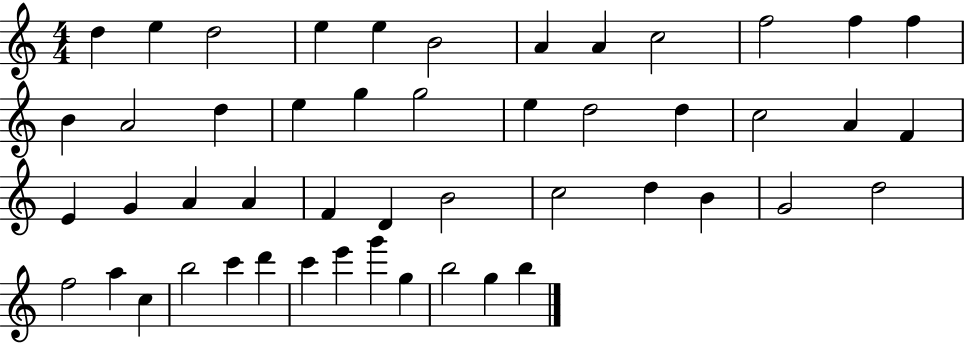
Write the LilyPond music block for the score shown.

{
  \clef treble
  \numericTimeSignature
  \time 4/4
  \key c \major
  d''4 e''4 d''2 | e''4 e''4 b'2 | a'4 a'4 c''2 | f''2 f''4 f''4 | \break b'4 a'2 d''4 | e''4 g''4 g''2 | e''4 d''2 d''4 | c''2 a'4 f'4 | \break e'4 g'4 a'4 a'4 | f'4 d'4 b'2 | c''2 d''4 b'4 | g'2 d''2 | \break f''2 a''4 c''4 | b''2 c'''4 d'''4 | c'''4 e'''4 g'''4 g''4 | b''2 g''4 b''4 | \break \bar "|."
}